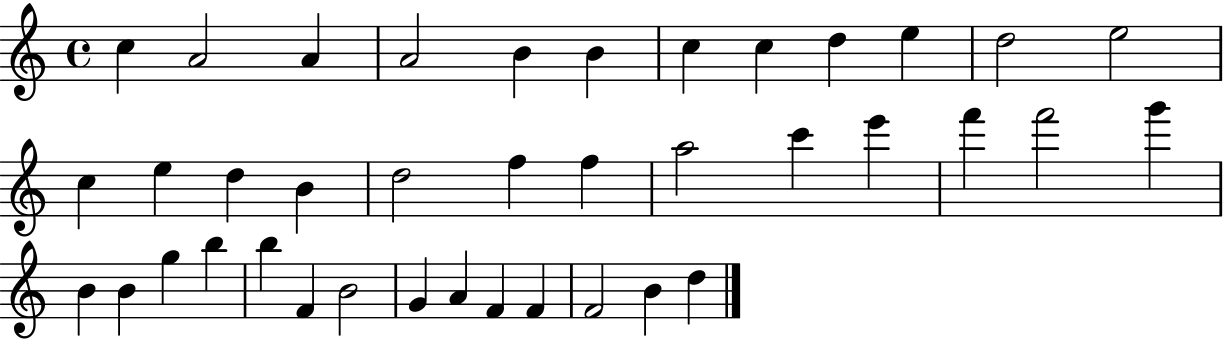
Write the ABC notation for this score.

X:1
T:
M:C
L:1/8
K:C
c2 A4 A2 | A4 B2 B2 | c2 c2 d2 e2 | d4 e4 |
c2 e2 d2 B2 | d4 f2 f2 | a4 c'2 e'2 | f'2 f'4 g'2 |
B2 B2 g2 b2 | b2 F2 B4 | G2 A2 F2 F2 | F4 B2 d2 |]